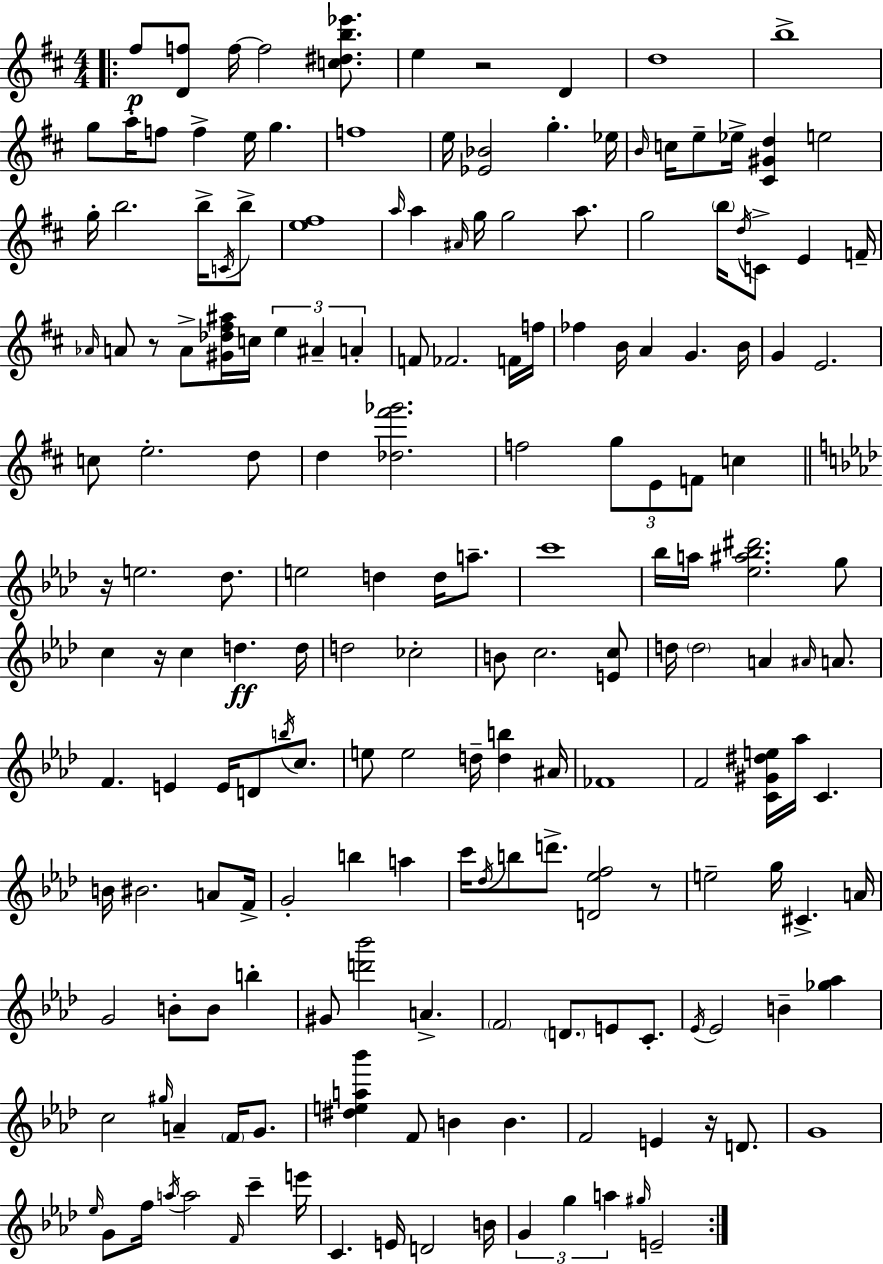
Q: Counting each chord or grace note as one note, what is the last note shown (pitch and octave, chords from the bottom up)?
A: E4